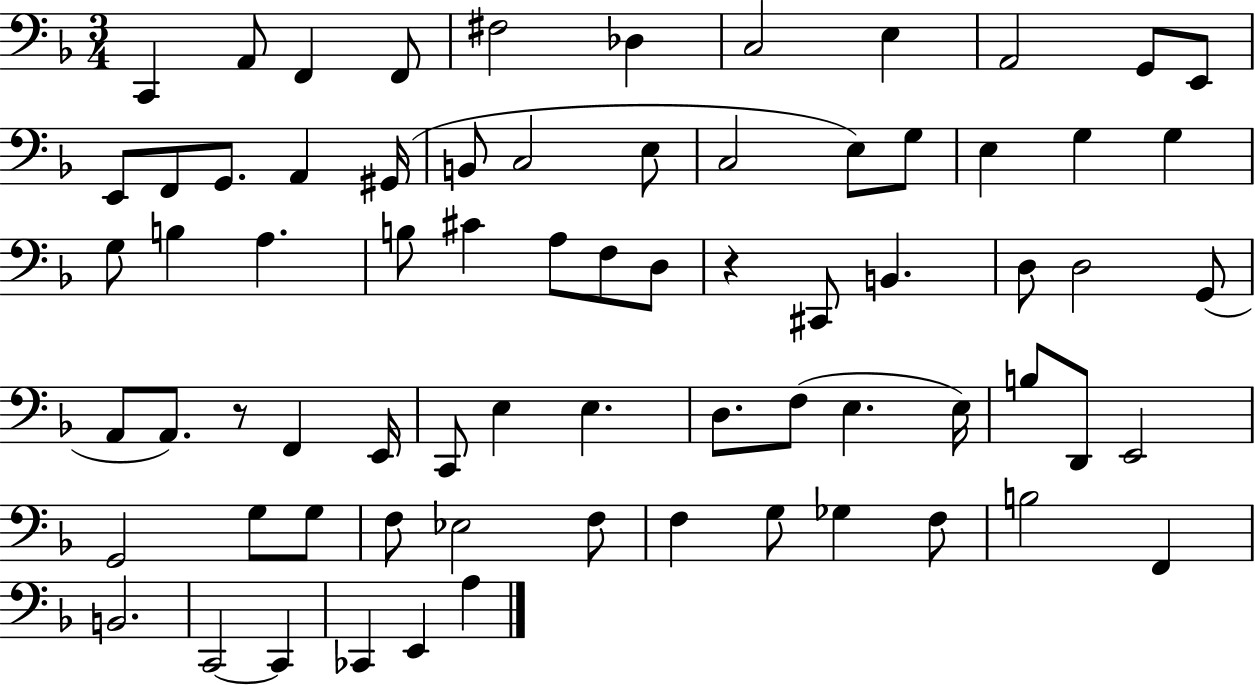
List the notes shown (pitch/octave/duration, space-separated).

C2/q A2/e F2/q F2/e F#3/h Db3/q C3/h E3/q A2/h G2/e E2/e E2/e F2/e G2/e. A2/q G#2/s B2/e C3/h E3/e C3/h E3/e G3/e E3/q G3/q G3/q G3/e B3/q A3/q. B3/e C#4/q A3/e F3/e D3/e R/q C#2/e B2/q. D3/e D3/h G2/e A2/e A2/e. R/e F2/q E2/s C2/e E3/q E3/q. D3/e. F3/e E3/q. E3/s B3/e D2/e E2/h G2/h G3/e G3/e F3/e Eb3/h F3/e F3/q G3/e Gb3/q F3/e B3/h F2/q B2/h. C2/h C2/q Cb2/q E2/q A3/q